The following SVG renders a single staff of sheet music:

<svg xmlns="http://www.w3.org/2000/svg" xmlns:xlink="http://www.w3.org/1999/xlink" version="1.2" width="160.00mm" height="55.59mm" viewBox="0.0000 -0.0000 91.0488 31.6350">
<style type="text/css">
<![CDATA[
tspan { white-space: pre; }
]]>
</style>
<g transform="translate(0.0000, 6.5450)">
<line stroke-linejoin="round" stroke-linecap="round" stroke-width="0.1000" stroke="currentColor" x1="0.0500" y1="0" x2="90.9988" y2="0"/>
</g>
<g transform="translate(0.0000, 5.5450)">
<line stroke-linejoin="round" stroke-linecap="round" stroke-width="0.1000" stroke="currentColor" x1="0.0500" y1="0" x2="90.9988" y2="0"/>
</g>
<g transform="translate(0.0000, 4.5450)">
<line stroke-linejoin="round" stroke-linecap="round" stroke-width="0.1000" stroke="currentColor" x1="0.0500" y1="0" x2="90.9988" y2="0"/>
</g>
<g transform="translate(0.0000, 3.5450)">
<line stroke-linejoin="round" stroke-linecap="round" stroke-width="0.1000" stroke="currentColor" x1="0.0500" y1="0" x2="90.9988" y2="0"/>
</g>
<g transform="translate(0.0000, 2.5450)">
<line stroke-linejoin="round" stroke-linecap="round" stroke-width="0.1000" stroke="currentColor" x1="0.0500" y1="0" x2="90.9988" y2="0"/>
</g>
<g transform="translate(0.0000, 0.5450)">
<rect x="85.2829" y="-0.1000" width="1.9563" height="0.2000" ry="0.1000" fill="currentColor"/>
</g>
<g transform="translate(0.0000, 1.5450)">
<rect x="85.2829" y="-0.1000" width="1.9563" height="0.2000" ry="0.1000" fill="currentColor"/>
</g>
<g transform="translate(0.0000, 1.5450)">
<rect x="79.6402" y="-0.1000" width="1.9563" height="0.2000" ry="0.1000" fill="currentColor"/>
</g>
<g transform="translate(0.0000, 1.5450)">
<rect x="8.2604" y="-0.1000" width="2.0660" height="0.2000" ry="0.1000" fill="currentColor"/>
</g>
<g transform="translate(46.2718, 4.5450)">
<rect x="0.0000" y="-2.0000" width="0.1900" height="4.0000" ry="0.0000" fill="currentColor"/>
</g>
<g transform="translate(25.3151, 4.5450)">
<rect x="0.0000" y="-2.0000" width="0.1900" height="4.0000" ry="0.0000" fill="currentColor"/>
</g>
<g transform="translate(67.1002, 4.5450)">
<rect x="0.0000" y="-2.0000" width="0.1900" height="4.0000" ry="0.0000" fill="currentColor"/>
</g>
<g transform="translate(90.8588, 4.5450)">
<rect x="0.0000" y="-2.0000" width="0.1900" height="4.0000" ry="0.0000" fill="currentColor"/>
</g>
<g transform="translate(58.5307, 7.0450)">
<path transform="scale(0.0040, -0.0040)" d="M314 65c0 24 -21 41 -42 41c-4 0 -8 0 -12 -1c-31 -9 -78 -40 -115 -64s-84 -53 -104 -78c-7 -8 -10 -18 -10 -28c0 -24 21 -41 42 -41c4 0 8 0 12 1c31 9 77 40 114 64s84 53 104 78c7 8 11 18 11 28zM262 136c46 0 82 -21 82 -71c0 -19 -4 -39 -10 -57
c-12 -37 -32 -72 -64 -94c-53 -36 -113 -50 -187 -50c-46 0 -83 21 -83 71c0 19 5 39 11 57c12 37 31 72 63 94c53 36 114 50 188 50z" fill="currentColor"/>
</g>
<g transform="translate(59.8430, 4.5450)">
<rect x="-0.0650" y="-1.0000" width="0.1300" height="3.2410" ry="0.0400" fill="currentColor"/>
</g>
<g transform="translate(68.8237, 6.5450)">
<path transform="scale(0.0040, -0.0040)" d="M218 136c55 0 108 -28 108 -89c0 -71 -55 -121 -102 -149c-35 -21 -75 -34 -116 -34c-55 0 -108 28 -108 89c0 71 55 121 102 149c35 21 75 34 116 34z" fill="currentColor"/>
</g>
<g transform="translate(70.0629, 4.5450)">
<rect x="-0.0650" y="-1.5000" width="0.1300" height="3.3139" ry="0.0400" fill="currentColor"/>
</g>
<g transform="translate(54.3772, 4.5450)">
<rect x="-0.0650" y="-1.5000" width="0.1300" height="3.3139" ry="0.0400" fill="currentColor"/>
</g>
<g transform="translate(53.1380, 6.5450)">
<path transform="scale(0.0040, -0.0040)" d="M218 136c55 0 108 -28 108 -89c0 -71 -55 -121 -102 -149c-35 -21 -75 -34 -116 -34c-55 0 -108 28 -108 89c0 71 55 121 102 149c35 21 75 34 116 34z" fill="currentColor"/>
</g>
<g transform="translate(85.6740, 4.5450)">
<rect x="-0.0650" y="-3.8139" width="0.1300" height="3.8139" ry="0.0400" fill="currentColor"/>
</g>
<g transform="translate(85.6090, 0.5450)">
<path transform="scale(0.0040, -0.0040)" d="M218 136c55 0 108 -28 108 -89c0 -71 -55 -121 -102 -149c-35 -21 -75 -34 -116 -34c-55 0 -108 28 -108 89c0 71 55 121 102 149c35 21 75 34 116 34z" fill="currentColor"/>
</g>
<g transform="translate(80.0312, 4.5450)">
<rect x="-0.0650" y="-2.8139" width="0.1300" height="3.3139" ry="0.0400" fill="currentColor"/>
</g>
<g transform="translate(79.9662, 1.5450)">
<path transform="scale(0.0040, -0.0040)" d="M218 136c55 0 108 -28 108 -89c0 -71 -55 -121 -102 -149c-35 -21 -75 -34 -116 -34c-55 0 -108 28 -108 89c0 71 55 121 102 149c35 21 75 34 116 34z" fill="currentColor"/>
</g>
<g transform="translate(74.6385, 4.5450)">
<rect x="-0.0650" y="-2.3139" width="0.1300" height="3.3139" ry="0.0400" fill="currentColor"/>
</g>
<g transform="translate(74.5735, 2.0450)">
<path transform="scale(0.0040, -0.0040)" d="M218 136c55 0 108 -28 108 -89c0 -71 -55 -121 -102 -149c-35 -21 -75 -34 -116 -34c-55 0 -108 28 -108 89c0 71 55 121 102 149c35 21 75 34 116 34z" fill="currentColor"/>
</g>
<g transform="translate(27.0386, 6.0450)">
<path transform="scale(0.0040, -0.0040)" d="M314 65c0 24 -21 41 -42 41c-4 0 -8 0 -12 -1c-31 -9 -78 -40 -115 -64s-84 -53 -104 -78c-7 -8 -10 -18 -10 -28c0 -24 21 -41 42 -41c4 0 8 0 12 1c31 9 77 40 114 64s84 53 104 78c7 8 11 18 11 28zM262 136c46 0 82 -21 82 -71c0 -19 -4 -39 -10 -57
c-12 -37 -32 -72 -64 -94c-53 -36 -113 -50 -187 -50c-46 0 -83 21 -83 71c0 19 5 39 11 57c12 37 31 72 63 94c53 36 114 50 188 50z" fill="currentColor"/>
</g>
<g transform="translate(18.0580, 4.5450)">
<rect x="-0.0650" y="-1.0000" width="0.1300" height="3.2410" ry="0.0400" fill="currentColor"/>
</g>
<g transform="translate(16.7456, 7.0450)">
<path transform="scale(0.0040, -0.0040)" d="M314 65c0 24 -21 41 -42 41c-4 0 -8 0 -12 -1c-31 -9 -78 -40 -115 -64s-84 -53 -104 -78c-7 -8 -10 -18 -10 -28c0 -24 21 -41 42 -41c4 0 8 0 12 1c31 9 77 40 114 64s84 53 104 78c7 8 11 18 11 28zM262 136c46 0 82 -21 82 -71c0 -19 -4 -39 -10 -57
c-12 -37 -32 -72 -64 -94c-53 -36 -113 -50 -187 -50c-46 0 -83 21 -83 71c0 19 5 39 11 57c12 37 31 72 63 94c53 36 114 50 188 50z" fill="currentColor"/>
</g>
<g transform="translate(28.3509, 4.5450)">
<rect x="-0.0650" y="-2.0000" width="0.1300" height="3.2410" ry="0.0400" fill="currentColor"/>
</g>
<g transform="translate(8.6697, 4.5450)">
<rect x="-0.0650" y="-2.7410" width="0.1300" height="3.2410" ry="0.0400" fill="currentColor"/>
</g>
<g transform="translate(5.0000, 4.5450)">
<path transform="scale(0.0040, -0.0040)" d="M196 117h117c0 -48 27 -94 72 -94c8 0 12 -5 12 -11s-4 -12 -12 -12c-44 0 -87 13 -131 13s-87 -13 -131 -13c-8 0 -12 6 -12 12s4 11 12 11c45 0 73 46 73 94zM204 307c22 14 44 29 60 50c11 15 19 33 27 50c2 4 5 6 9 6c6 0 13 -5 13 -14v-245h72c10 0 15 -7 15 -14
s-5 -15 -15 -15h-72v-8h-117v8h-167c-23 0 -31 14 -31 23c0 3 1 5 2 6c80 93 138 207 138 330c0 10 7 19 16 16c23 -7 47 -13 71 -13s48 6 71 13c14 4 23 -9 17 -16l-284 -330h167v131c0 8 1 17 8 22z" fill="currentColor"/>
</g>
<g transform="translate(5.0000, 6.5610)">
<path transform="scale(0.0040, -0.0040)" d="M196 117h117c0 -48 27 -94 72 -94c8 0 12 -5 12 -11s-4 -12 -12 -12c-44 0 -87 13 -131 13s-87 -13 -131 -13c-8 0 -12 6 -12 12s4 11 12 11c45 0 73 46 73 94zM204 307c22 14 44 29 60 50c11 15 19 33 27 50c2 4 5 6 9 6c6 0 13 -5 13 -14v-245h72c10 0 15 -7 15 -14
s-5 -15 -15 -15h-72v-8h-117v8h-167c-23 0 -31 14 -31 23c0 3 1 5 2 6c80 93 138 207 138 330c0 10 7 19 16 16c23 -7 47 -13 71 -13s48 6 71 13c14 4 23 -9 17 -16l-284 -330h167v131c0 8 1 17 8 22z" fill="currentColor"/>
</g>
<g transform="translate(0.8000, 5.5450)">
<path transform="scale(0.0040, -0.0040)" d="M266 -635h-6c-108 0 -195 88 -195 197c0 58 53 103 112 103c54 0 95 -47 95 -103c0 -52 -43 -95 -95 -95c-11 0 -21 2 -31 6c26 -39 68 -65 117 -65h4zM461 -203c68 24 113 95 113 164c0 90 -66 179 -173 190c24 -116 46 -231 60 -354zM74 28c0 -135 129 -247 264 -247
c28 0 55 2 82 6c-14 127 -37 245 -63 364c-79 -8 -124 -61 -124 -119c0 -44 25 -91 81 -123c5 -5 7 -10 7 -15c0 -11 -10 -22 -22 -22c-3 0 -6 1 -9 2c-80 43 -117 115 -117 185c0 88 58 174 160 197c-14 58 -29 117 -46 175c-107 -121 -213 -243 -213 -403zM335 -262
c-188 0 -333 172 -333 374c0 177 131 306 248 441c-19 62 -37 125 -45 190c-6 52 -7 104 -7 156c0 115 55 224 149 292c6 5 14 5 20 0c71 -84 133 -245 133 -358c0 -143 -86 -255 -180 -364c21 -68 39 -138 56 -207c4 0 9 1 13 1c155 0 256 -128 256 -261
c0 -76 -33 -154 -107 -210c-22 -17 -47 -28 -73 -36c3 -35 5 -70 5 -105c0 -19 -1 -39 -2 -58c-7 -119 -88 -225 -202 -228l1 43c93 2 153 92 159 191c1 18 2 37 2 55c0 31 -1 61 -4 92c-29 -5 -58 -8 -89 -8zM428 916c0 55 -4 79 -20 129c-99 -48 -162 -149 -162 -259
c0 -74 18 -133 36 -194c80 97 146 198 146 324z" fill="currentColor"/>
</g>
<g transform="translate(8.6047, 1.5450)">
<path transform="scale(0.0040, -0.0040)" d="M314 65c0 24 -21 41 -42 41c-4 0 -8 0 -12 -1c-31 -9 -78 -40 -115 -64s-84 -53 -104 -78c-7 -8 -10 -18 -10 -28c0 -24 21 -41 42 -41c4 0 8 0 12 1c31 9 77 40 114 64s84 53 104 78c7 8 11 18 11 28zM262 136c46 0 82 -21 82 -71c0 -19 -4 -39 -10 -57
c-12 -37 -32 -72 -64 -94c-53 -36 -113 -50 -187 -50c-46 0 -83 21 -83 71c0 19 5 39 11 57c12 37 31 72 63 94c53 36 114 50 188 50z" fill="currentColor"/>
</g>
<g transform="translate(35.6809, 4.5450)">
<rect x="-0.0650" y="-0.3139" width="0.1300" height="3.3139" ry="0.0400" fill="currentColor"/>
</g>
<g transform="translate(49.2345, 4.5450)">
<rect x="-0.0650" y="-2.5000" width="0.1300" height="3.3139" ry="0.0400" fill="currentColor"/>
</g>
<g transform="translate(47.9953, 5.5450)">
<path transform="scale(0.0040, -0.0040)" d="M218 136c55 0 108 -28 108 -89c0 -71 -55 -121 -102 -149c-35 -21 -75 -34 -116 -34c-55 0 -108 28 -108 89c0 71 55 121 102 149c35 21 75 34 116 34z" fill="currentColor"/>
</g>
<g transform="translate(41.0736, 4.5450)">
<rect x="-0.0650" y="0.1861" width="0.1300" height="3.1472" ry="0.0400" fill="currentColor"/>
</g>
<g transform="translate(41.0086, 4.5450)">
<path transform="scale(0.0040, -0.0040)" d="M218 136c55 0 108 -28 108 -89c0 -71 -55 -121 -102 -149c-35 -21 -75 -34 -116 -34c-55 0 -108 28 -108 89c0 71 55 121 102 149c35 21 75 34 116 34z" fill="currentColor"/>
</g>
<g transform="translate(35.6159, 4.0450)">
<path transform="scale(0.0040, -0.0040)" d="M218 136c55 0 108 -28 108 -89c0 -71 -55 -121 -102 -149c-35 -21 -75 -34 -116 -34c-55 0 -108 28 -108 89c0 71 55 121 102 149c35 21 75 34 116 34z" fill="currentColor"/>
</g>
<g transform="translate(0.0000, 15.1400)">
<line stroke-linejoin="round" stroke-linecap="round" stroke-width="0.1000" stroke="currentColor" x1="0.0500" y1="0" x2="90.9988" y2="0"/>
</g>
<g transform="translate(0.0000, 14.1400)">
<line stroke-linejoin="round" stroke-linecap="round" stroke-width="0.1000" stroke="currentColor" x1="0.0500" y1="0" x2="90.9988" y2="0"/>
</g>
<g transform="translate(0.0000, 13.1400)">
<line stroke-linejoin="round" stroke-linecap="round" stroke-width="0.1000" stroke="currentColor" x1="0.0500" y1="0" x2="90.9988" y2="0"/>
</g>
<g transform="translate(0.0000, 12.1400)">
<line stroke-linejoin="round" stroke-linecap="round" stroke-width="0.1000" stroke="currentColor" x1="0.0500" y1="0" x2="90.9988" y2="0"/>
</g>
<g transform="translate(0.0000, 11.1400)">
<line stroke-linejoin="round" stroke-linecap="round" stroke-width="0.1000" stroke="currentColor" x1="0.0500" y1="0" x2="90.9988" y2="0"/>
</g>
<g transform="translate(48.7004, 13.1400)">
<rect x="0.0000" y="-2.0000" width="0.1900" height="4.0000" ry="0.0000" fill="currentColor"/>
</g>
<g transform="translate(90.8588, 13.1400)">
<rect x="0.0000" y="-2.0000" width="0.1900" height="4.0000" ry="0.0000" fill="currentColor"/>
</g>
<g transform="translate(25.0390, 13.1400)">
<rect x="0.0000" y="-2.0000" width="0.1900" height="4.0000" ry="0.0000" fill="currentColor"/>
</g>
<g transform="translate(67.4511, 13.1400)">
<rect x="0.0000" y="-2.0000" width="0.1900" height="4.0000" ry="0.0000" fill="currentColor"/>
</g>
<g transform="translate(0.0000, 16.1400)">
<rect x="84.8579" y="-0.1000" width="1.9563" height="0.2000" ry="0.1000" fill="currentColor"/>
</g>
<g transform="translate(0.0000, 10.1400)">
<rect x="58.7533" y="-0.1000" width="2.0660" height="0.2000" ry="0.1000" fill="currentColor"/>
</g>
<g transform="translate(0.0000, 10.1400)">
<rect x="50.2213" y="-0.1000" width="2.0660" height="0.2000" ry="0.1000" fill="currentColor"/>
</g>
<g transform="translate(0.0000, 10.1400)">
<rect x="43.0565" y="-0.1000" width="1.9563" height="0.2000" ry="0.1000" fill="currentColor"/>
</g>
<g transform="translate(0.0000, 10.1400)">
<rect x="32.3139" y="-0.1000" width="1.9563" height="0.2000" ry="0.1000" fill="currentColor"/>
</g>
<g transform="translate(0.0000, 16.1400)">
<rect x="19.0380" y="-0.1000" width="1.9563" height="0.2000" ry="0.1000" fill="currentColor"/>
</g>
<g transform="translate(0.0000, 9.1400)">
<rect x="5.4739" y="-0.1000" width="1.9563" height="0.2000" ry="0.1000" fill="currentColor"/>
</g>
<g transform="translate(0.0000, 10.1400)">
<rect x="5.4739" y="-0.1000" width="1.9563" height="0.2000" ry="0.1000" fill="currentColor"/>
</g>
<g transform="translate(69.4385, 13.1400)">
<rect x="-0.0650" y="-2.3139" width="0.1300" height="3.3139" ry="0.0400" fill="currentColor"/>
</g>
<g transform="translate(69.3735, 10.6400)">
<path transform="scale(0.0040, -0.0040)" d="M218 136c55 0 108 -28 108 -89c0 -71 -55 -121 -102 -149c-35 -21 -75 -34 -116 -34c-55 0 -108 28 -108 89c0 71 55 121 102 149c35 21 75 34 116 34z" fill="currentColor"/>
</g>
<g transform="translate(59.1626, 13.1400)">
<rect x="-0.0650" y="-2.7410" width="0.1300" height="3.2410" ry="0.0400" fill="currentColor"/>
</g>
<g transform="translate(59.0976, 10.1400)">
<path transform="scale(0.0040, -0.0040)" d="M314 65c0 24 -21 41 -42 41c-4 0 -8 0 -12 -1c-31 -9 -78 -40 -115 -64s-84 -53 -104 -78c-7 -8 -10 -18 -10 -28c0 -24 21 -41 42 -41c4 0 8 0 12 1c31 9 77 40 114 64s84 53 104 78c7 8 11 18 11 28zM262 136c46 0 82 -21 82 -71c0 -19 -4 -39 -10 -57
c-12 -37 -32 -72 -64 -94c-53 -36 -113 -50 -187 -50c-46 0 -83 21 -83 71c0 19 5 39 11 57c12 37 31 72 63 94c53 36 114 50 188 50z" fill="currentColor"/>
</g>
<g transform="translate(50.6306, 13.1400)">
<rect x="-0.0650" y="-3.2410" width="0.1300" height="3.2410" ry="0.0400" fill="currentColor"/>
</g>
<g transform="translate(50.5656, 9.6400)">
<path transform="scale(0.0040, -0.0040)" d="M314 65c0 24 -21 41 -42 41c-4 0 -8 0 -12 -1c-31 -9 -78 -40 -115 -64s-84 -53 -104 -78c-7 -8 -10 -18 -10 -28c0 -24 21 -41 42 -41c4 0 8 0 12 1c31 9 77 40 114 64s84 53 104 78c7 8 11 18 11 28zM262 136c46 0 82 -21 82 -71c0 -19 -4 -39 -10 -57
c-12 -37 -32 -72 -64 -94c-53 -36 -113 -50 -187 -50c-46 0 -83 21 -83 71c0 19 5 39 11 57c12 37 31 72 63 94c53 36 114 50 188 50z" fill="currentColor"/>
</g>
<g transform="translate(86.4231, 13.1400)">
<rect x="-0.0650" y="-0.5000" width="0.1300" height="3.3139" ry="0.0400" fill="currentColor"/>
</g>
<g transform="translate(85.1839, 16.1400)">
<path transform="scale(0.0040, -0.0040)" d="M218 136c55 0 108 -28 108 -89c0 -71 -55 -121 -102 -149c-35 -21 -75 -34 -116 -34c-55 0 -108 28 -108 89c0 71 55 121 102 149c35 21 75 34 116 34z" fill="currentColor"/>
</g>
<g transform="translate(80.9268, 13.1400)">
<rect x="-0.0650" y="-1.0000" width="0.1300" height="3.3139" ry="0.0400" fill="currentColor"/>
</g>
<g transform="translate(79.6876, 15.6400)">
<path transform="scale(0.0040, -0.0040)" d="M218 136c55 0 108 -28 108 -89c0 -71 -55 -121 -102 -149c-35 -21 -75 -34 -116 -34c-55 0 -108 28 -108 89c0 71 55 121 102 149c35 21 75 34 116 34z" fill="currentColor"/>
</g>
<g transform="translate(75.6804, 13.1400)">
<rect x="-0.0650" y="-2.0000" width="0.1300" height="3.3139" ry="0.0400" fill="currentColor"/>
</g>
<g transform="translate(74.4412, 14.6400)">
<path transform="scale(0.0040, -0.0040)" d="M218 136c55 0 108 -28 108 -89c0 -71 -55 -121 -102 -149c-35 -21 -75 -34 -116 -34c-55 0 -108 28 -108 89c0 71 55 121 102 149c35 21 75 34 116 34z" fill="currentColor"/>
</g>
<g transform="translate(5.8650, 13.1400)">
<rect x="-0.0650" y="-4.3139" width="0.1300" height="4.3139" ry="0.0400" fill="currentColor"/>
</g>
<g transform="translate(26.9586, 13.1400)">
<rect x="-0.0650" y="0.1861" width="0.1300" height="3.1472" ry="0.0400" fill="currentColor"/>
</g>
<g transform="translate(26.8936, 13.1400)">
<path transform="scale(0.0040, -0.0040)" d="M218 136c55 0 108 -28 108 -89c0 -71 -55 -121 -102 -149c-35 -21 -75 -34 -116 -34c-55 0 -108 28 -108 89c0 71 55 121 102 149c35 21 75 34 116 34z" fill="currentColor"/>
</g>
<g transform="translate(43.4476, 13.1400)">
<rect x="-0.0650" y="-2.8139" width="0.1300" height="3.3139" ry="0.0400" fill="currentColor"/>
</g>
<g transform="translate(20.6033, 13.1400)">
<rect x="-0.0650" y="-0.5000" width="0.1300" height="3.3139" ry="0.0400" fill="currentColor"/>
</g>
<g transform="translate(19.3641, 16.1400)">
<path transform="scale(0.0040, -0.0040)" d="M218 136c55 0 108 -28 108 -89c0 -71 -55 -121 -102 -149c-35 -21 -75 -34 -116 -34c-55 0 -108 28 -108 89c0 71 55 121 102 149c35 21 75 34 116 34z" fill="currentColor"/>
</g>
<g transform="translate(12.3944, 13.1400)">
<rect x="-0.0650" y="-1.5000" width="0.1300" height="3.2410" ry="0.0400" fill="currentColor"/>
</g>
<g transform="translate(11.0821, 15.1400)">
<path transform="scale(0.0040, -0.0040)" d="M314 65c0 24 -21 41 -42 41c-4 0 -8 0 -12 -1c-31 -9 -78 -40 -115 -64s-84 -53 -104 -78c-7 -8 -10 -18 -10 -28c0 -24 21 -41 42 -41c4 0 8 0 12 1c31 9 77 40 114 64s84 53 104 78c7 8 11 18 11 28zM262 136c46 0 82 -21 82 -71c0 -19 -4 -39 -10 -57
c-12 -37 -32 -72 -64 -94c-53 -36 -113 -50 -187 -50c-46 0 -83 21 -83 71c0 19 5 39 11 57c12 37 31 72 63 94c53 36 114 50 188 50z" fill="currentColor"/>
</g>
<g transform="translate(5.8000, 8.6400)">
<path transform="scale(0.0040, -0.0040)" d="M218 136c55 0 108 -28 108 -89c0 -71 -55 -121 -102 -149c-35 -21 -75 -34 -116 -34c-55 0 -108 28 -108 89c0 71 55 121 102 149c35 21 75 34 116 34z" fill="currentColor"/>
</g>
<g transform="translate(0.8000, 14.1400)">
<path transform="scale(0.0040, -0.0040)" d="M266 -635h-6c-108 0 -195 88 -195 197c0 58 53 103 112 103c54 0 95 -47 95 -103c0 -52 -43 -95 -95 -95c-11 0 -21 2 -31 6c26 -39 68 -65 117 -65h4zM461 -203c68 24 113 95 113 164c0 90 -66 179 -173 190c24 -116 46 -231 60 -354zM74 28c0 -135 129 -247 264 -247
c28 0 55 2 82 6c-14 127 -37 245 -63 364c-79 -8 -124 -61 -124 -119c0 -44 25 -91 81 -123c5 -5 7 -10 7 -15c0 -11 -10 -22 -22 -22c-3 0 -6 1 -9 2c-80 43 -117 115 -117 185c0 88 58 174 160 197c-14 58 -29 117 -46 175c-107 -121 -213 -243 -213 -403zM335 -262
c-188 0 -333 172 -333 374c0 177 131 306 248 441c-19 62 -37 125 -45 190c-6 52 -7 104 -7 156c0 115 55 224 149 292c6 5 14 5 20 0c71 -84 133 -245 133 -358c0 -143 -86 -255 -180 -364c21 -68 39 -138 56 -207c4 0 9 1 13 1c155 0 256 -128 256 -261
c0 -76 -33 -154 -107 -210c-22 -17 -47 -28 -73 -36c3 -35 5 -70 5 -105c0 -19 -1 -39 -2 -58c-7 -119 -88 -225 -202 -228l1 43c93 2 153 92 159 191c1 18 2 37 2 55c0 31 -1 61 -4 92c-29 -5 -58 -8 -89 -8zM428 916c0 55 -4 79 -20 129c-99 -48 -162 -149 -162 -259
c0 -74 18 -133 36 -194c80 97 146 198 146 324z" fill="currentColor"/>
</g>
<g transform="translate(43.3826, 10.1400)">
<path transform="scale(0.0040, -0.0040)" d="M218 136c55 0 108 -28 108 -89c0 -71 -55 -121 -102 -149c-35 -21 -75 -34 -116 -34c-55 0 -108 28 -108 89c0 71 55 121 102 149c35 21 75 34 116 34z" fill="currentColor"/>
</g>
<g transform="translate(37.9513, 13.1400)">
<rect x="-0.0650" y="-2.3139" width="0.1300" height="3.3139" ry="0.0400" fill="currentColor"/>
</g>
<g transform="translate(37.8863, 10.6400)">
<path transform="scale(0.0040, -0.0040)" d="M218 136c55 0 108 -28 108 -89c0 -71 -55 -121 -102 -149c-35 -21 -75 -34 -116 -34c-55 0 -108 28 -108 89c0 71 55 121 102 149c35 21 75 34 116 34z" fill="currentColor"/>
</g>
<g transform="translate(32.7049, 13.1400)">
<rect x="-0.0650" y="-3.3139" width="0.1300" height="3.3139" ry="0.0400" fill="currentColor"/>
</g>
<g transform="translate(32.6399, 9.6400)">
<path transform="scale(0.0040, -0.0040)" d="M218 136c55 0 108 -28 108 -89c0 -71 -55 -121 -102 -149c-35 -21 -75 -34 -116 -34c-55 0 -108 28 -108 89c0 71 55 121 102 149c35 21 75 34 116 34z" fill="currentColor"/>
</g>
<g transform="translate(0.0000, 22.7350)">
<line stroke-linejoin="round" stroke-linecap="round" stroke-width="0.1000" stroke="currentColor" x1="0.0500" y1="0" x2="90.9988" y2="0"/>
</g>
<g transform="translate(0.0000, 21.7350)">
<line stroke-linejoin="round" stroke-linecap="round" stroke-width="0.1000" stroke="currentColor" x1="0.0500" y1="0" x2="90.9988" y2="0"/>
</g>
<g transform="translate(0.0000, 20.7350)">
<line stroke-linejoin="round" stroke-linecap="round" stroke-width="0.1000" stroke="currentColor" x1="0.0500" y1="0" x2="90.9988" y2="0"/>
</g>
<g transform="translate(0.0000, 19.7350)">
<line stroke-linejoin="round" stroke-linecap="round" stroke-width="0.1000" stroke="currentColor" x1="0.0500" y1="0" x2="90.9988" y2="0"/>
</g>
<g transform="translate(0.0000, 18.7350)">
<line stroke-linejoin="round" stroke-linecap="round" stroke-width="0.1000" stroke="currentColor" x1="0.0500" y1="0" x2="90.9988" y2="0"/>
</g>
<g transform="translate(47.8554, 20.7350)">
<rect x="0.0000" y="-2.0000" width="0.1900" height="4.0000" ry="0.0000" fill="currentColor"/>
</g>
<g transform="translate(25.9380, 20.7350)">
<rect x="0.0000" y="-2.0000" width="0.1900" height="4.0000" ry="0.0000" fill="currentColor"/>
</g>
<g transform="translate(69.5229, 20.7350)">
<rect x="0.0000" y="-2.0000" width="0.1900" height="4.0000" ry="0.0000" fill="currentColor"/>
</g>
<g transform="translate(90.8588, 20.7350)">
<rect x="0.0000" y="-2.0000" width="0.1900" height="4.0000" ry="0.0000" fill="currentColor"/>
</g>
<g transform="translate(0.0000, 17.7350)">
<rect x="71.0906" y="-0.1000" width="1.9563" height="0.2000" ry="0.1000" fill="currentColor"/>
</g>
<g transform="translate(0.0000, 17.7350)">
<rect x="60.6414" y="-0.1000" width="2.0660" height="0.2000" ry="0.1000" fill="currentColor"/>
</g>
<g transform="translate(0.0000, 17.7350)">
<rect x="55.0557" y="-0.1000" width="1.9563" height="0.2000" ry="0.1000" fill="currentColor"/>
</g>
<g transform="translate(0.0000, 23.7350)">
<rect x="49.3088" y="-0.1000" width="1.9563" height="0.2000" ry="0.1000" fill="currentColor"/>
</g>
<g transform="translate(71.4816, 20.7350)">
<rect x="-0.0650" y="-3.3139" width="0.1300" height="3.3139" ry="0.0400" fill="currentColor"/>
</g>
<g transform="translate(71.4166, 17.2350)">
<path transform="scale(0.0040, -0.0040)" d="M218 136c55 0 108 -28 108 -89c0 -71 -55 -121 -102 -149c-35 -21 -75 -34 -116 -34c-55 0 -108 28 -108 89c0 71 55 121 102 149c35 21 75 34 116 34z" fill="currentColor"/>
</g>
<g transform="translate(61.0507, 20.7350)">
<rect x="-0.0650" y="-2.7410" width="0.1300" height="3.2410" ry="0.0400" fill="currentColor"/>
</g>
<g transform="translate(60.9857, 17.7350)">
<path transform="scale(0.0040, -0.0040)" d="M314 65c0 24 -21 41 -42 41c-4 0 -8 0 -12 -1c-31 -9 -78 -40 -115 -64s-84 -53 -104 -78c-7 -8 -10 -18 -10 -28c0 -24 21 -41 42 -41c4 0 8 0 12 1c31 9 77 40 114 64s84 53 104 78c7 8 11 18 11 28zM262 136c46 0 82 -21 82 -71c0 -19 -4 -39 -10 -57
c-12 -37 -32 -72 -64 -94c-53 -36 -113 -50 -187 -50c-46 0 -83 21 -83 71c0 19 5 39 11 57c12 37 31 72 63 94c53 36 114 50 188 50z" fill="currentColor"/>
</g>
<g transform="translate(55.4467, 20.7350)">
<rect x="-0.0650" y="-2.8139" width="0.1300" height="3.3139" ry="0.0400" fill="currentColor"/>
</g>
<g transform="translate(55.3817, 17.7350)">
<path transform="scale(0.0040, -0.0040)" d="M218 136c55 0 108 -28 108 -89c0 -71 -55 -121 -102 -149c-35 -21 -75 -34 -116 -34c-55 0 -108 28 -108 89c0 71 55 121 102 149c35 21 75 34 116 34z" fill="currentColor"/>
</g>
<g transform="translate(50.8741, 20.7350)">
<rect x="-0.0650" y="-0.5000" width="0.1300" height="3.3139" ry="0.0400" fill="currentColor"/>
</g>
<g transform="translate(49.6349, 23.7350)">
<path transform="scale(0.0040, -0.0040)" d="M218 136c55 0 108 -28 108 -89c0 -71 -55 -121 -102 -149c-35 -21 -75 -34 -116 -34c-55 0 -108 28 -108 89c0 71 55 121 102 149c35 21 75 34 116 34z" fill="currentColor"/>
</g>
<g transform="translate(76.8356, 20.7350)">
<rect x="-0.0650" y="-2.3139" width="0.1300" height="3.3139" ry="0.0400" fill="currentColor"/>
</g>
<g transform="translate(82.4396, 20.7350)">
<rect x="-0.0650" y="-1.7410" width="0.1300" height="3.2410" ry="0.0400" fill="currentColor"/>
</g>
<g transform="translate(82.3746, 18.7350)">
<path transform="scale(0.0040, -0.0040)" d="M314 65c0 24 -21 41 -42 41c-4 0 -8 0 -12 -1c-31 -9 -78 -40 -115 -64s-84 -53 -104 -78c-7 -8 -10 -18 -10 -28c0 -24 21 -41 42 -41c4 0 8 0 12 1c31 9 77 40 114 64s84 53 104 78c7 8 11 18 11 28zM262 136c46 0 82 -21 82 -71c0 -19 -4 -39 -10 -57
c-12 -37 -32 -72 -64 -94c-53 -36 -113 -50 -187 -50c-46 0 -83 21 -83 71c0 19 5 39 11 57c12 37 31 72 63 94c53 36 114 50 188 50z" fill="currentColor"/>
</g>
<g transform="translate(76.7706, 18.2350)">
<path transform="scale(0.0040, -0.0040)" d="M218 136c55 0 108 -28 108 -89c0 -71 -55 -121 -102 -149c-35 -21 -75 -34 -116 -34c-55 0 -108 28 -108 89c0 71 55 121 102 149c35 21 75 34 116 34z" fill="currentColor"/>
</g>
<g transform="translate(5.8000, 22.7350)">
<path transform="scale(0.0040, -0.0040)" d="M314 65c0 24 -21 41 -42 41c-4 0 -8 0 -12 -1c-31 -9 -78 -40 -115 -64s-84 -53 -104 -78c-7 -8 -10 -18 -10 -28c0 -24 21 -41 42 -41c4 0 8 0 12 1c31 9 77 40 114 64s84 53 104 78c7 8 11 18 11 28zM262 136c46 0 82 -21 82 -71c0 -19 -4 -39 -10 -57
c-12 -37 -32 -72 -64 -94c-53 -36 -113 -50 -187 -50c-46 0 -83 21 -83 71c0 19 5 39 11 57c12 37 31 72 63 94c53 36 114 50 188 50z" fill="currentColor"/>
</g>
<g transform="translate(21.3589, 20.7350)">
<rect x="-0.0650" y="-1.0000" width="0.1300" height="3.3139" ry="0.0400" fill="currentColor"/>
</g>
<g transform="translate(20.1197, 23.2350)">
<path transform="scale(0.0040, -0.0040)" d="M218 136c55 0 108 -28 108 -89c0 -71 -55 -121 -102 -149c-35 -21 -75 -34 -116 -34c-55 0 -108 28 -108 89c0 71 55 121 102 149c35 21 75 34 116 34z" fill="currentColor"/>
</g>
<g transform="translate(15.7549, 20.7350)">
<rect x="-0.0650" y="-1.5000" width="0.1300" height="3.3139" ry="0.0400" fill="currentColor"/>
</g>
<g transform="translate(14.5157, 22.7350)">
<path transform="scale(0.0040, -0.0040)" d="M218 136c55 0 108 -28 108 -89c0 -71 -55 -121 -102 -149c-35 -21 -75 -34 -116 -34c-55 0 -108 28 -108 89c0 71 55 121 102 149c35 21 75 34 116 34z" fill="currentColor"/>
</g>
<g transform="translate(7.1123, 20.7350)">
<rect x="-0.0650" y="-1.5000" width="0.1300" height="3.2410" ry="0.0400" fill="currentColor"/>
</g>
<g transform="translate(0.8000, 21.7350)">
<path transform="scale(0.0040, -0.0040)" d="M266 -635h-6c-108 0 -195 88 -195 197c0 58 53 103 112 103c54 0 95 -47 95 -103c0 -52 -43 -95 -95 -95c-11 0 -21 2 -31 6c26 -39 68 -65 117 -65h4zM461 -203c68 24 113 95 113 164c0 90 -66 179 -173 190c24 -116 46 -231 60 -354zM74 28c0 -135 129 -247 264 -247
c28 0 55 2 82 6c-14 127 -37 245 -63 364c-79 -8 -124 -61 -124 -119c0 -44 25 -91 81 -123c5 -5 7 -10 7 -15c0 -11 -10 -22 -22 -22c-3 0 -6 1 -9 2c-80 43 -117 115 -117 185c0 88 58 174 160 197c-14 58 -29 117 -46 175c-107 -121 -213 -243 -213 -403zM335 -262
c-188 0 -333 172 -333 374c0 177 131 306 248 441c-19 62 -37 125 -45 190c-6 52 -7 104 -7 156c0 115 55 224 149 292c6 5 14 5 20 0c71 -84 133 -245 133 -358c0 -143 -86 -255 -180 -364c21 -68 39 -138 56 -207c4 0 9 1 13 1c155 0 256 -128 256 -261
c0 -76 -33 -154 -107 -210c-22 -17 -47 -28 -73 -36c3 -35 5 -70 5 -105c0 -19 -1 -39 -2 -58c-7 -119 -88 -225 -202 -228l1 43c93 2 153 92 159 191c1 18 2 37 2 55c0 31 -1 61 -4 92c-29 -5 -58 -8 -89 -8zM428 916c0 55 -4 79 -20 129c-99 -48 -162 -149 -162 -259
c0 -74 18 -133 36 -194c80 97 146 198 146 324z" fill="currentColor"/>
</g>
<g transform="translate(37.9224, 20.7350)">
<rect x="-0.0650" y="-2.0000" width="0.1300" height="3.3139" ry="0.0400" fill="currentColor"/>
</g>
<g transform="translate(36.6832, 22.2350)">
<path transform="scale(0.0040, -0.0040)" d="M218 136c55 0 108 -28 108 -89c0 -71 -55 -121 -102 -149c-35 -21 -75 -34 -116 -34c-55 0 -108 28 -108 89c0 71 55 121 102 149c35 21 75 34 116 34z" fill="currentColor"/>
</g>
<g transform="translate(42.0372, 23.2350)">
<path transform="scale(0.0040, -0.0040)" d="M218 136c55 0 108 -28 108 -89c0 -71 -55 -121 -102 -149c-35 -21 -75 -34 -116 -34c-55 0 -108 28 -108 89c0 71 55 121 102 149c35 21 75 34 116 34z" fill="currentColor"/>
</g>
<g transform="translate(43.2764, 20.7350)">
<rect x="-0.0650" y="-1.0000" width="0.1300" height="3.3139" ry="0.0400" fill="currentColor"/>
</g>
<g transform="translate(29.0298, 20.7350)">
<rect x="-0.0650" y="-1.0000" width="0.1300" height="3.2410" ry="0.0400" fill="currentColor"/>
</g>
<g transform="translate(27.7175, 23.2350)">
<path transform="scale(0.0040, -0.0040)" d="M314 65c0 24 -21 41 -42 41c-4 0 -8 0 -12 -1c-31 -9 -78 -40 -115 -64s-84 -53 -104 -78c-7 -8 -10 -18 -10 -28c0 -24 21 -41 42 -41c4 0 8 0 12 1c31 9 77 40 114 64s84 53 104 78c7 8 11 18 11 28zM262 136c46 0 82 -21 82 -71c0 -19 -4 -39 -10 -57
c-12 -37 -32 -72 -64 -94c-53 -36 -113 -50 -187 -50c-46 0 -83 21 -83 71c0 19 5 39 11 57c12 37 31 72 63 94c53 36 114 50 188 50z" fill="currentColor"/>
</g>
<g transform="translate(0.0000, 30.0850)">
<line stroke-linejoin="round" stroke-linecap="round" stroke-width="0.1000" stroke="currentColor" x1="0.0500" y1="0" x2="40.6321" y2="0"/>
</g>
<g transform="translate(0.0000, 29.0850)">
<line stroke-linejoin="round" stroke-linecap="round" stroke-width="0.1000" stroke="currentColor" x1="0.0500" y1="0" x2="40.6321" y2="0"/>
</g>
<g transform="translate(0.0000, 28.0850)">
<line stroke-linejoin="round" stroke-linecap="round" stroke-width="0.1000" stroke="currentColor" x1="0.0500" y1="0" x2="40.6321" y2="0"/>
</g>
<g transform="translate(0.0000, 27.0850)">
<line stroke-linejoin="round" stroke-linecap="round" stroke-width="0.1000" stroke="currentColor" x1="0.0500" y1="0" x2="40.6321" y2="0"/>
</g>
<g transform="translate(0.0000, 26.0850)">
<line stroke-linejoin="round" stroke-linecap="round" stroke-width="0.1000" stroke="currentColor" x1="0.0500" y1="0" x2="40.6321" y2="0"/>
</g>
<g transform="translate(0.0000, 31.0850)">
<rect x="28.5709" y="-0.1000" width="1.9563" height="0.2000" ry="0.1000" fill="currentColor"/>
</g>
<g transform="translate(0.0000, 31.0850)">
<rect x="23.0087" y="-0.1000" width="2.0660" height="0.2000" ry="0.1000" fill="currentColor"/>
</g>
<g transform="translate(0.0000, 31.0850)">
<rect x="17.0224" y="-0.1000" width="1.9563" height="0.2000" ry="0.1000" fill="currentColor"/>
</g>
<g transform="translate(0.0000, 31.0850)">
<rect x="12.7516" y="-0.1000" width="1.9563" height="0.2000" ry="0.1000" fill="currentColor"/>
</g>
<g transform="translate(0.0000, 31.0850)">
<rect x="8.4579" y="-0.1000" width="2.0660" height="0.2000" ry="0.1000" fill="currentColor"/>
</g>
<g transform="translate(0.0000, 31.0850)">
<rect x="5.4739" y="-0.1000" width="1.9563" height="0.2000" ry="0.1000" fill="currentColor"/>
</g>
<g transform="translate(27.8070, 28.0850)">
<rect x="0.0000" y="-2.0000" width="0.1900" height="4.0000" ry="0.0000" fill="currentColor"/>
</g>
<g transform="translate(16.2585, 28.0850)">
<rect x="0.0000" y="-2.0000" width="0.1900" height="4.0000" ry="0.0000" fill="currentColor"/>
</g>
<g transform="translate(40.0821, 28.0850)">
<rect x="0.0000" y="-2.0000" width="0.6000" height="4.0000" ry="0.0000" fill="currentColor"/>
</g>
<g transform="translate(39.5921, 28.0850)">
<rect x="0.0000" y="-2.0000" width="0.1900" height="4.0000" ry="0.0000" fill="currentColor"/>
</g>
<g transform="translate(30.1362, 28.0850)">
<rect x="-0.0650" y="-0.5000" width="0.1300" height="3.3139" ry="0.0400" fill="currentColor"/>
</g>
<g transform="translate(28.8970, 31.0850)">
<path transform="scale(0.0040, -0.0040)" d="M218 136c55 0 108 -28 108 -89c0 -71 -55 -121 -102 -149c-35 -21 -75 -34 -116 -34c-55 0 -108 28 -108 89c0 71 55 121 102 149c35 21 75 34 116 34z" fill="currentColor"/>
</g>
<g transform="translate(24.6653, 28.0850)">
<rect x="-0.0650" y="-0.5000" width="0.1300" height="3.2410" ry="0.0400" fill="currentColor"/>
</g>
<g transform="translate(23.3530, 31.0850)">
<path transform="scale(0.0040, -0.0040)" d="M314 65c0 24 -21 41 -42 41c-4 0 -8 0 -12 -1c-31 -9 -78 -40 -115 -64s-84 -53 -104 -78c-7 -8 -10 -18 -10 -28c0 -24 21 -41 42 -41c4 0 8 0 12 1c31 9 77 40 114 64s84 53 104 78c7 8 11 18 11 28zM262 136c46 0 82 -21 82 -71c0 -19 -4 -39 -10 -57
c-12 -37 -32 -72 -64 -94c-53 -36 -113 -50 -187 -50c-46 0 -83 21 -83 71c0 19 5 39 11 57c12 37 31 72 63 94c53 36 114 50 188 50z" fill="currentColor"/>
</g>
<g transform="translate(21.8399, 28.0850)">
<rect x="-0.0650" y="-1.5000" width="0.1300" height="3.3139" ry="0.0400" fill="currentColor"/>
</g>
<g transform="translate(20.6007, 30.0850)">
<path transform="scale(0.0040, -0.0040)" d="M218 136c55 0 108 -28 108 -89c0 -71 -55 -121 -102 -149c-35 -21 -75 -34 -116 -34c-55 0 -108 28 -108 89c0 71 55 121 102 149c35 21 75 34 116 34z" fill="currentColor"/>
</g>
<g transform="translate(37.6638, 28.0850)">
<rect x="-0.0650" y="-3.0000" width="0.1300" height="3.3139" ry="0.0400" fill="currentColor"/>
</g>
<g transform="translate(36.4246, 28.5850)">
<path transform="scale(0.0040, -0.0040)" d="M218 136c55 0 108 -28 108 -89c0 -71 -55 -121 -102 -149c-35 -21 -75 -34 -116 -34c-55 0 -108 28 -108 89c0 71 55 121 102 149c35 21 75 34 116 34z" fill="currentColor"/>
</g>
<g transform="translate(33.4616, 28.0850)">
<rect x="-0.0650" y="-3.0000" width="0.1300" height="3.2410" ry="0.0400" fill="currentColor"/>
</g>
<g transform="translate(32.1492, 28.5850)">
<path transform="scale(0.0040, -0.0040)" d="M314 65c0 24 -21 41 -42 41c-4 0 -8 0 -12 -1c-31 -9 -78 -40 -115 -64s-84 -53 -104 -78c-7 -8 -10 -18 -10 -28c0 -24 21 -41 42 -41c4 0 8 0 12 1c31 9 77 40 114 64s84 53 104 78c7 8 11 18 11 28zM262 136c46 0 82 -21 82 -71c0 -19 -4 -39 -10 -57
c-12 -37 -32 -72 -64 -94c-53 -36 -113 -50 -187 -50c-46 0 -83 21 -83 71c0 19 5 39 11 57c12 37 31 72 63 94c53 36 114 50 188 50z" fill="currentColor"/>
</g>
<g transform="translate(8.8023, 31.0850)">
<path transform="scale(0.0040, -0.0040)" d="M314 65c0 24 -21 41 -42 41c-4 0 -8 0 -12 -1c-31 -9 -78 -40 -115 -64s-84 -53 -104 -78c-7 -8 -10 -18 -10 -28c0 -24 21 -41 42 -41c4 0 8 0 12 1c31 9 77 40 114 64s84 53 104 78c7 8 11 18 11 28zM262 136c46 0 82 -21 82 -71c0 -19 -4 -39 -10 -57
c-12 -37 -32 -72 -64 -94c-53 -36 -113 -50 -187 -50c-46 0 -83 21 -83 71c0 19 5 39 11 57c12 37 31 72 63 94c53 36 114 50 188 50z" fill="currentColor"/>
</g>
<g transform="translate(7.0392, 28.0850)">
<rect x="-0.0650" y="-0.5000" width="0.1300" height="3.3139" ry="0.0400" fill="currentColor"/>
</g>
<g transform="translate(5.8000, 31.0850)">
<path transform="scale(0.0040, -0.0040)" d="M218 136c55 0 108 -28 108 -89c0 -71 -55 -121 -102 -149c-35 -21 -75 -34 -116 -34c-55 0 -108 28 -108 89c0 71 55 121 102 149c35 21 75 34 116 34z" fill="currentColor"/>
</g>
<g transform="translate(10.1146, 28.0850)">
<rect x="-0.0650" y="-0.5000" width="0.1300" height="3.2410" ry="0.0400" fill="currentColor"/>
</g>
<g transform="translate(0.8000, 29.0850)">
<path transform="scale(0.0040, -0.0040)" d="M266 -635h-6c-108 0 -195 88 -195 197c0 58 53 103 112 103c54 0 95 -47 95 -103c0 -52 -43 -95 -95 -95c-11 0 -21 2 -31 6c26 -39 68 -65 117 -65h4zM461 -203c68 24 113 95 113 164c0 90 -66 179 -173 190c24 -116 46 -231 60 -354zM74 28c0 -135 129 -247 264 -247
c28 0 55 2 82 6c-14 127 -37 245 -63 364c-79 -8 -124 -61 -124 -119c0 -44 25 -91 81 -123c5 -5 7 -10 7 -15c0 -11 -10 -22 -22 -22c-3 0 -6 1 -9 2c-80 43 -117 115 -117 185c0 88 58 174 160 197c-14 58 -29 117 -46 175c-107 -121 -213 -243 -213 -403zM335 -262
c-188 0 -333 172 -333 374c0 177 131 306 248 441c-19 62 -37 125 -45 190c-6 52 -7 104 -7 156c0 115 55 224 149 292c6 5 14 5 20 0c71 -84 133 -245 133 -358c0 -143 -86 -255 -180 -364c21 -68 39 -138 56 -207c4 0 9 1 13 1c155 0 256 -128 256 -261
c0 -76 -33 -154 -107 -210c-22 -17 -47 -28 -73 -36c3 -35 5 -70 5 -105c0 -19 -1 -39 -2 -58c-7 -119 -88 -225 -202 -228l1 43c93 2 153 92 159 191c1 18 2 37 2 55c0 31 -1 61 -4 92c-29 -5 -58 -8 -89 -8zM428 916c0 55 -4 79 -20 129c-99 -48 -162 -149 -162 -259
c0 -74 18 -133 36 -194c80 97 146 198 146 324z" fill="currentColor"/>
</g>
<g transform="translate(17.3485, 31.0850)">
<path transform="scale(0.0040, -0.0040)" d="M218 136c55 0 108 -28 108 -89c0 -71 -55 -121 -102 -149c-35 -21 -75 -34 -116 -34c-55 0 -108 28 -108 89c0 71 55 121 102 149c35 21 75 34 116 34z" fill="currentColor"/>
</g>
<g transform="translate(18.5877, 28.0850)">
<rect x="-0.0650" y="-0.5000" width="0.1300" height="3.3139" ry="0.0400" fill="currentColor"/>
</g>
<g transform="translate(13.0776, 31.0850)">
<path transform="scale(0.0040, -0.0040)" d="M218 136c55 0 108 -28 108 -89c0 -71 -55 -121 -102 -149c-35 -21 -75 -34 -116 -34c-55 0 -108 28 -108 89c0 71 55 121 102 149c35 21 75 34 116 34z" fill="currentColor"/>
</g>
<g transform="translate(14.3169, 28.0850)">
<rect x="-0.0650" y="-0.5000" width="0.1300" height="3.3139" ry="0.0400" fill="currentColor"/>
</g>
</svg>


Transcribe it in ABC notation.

X:1
T:
M:4/4
L:1/8
K:C
a4 D4 | F4 c2 B2 | G2 E2 D4 | E2 g2 a2 c'2 |
d'2 E4 C2 | B2 b2 g2 a2 | b4 a4 | g2 F2 D2 C2 |
E4 E2 D2 | D4 F2 D2 | C2 a2 a4 | b2 g2 f4 |
C2 C4 C2 | C2 E2 C4 | C2 A4 A2 |]